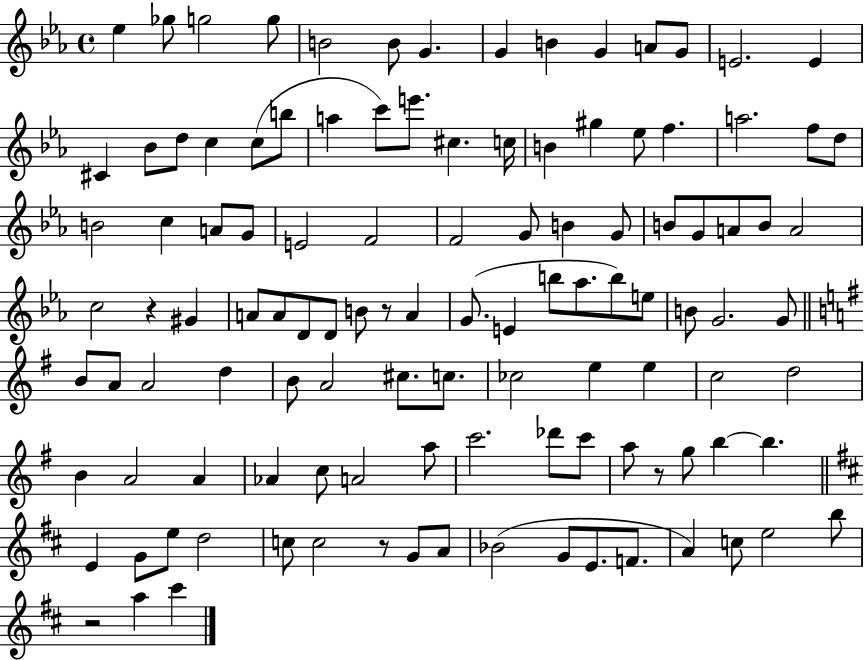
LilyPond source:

{
  \clef treble
  \time 4/4
  \defaultTimeSignature
  \key ees \major
  ees''4 ges''8 g''2 g''8 | b'2 b'8 g'4. | g'4 b'4 g'4 a'8 g'8 | e'2. e'4 | \break cis'4 bes'8 d''8 c''4 c''8( b''8 | a''4 c'''8) e'''8. cis''4. c''16 | b'4 gis''4 ees''8 f''4. | a''2. f''8 d''8 | \break b'2 c''4 a'8 g'8 | e'2 f'2 | f'2 g'8 b'4 g'8 | b'8 g'8 a'8 b'8 a'2 | \break c''2 r4 gis'4 | a'8 a'8 d'8 d'8 b'8 r8 a'4 | g'8.( e'4 b''8 aes''8. b''8) e''8 | b'8 g'2. g'8 | \break \bar "||" \break \key g \major b'8 a'8 a'2 d''4 | b'8 a'2 cis''8. c''8. | ces''2 e''4 e''4 | c''2 d''2 | \break b'4 a'2 a'4 | aes'4 c''8 a'2 a''8 | c'''2. des'''8 c'''8 | a''8 r8 g''8 b''4~ b''4. | \break \bar "||" \break \key d \major e'4 g'8 e''8 d''2 | c''8 c''2 r8 g'8 a'8 | bes'2( g'8 e'8. f'8. | a'4) c''8 e''2 b''8 | \break r2 a''4 cis'''4 | \bar "|."
}